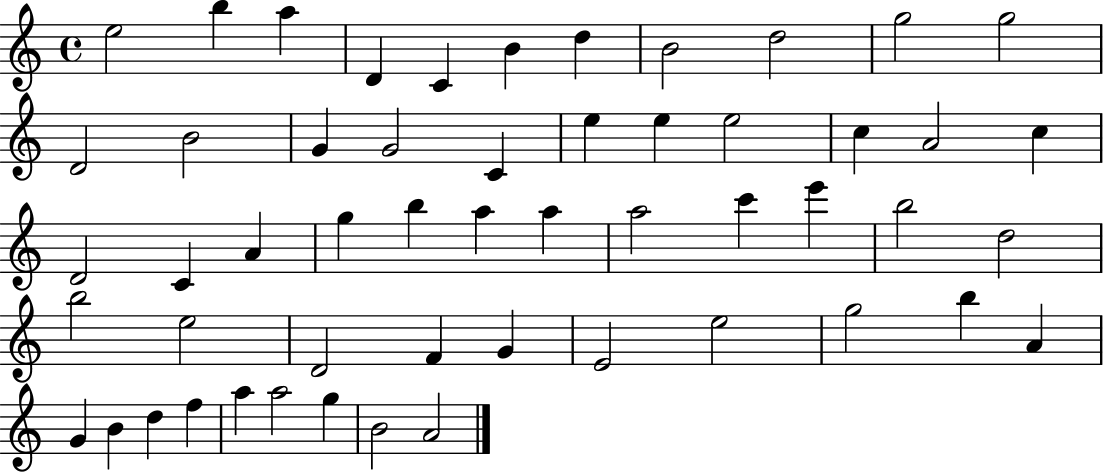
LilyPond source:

{
  \clef treble
  \time 4/4
  \defaultTimeSignature
  \key c \major
  e''2 b''4 a''4 | d'4 c'4 b'4 d''4 | b'2 d''2 | g''2 g''2 | \break d'2 b'2 | g'4 g'2 c'4 | e''4 e''4 e''2 | c''4 a'2 c''4 | \break d'2 c'4 a'4 | g''4 b''4 a''4 a''4 | a''2 c'''4 e'''4 | b''2 d''2 | \break b''2 e''2 | d'2 f'4 g'4 | e'2 e''2 | g''2 b''4 a'4 | \break g'4 b'4 d''4 f''4 | a''4 a''2 g''4 | b'2 a'2 | \bar "|."
}